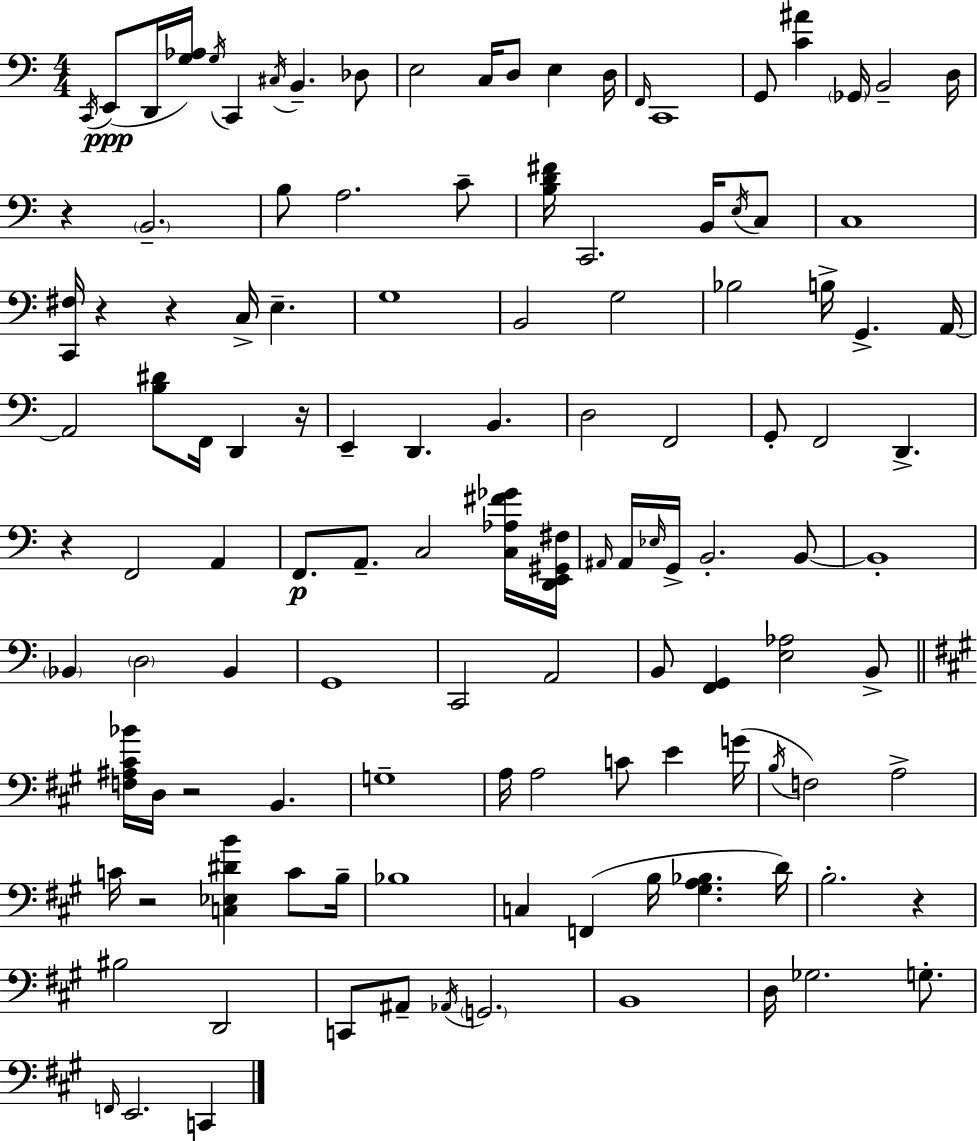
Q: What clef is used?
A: bass